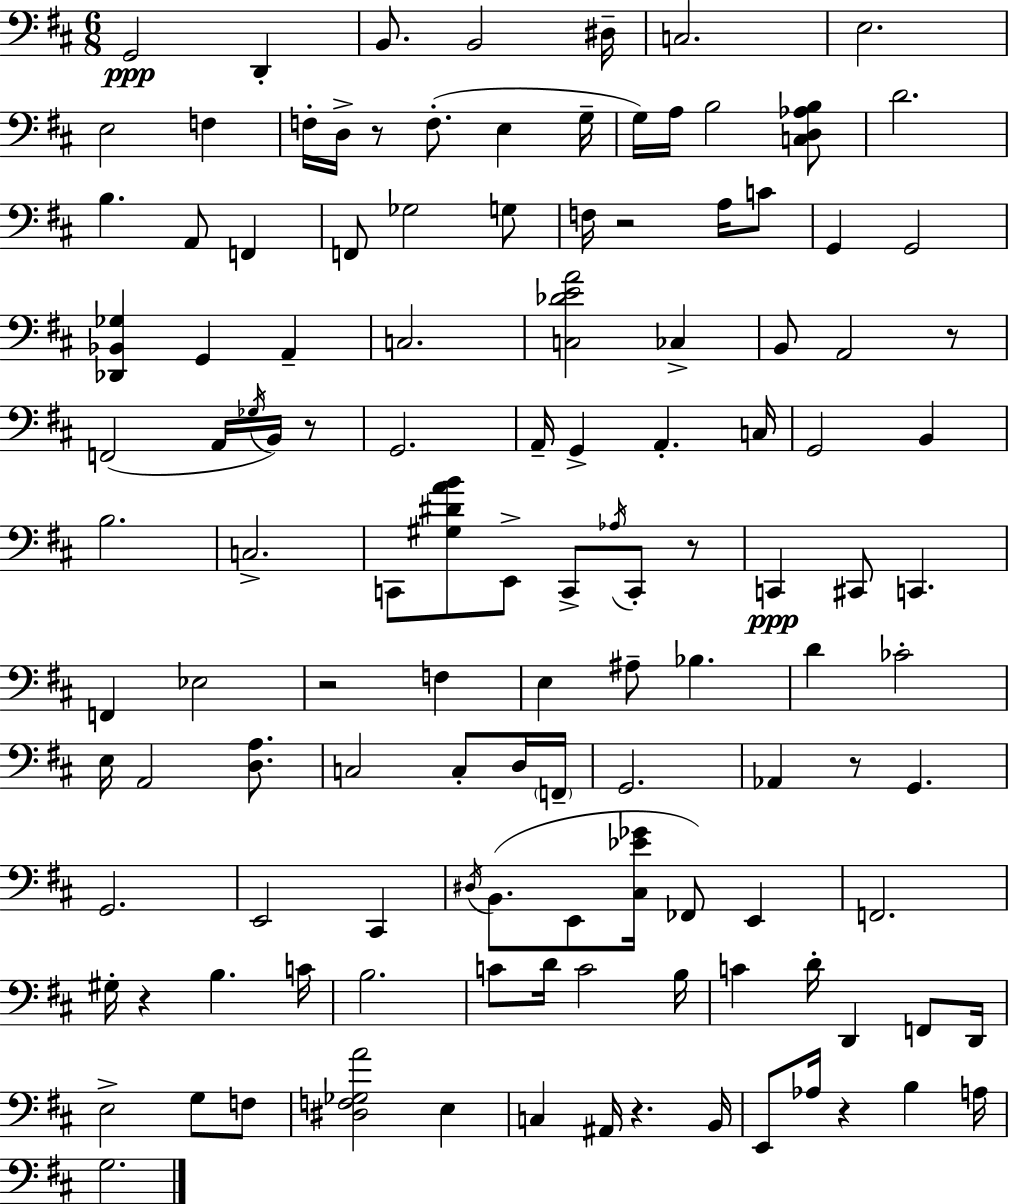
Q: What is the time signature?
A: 6/8